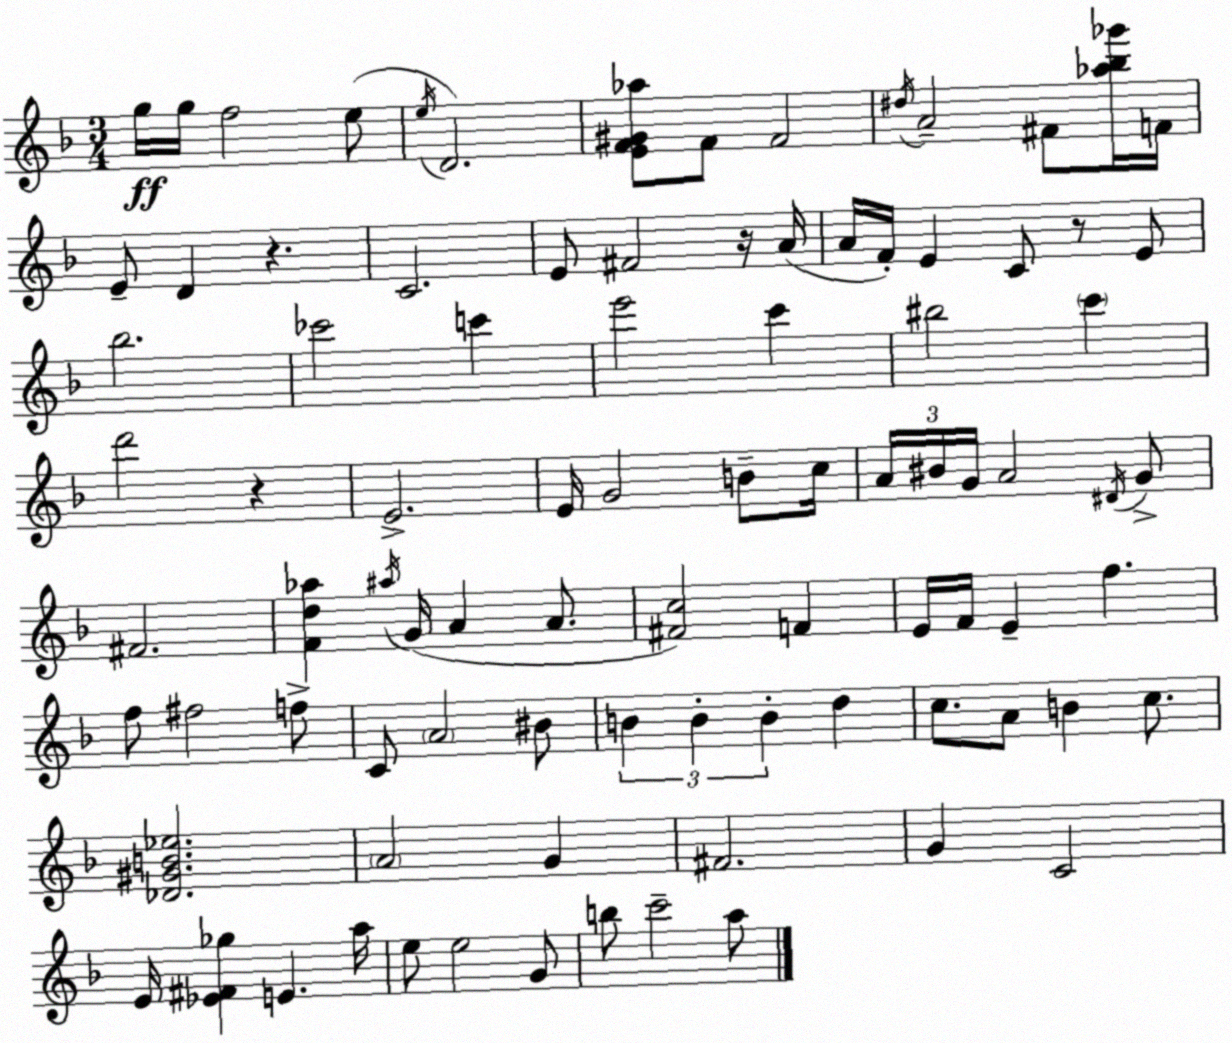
X:1
T:
M:3/4
L:1/8
K:F
!ff!g/2 g/2 f4 (e | {/e/2} D6) | [EF^G_a] F F4 | {/^d/2} !tenuto!A4 ^F [_ab_g']/2 =F/2 |
!tenuto!E D2 z3 | C6 | E ^F4 z/2 (A/2 | A/2 .F/2) E2 C z E |
b6 | _c'4 =c'2 | e'4 c'2 | ^b4 c'2 |
d'4 z2 | !accent!E6 | E/2 G4 !tenuto!=B c/2 | (3A/2 ^B/2 G/2 A4 {/^D/2} !accent!G |
^F6 | [Fd_a]2 {/^a/2} (G/2 =A2 =A3/2 | [^Fc]4) =F2 | E/2 F/2 !tenuto!E2 f3 |
f ^f4 !accent!=f | C A4 ^B | (3=B2 .=B2 .=B2 d2 | c3/2 A =B2 c3/2 |
[_D^G=B_e]6 | A4 G2 | ^F6 | G2 C4 |
E/2 [_E^F_g]2 =E3 a/2 | e e4 G | =b !tenuto!c'4 a |]